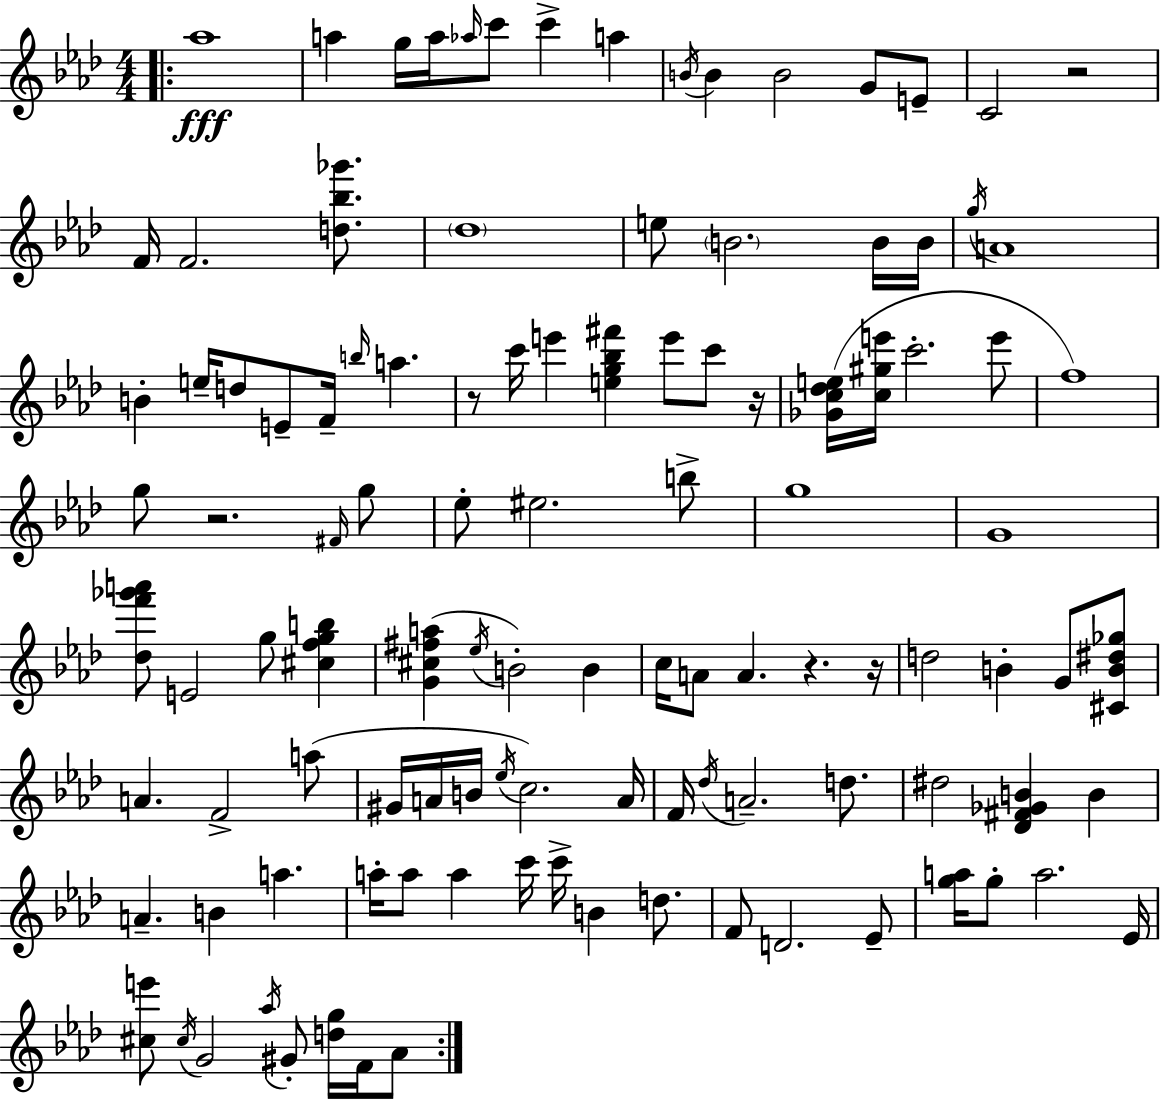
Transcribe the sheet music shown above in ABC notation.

X:1
T:
M:4/4
L:1/8
K:Fm
|: !fff!a8 | =a2 g/2 =a/2 {_a/2} c' !accent!c'2 =a2 | {/=B/2} =B2 =B4 G !tenuto!=E | C4 z4 |
F/2 F6 [=db_g']3/2 | d8 | =e =B6 =B/2 =B/2 | {/g/2} =A8 |
.=B2 !tenuto!=e/2 =d !tenuto!=E !tenuto!F/2 {=b/2} =a3 | z c'/2 =e'2 [=egb^f']2 =e' c' z/2 | ([_Gcd=e]/2 [c^g=e']/2 .c'6 =e' | f8) |
g z6 {^F/2} g | .e ^e6 !accent!=b | g8 | G8 |
[df'_g'=a'] =E4 =g [^cf=g=b]2 | ([G^c^f=a]2 {/e/2} .=B4) =B2 | c/2 =A =A3 z3 z/2 | =d4 .=B2 G [^C=B^d_g] |
=A3 !accent!F4 (=a | ^G/2 =A/2 =B/2 {/e/2} c6) =A/2 | F/2 {/d/2} !tenuto!=A6 =d3/2 | ^d4 [_D^F_G=B]2 =B2 |
!tenuto!=A3 =B2 =a3 | .=a/2 =a =a2 c'/2 !accent!c'/2 =B2 =d3/2 | F =D6 !tenuto!E | [g=a]/2 .g =a6 E/2 |
[^c=e'] {/^c/2} G4 {/a/2} .^G [=d=g]/2 F/2 A :|